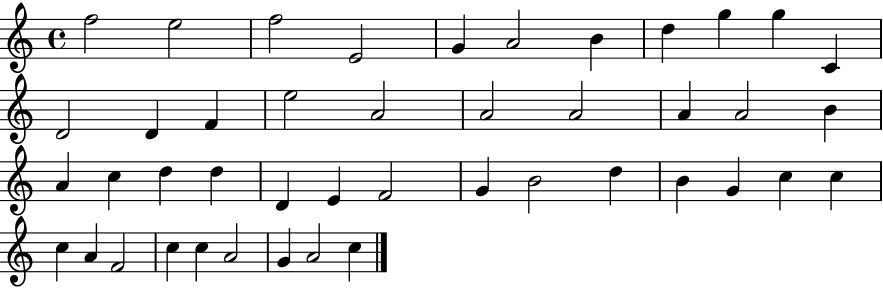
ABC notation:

X:1
T:
M:C
L:1/8
K:C
f4 e4 | f4 E4 | G2 A4 B2 | d2 g2 g2 C2 |
D4 D2 F2 | e4 A4 | A4 A4 | A2 A4 B2 |
A2 c2 d2 d2 | D2 E2 F4 | G2 B4 d2 | B2 G2 c2 c2 |
c2 A2 F4 | c2 c2 A4 | G2 A4 c2 |]